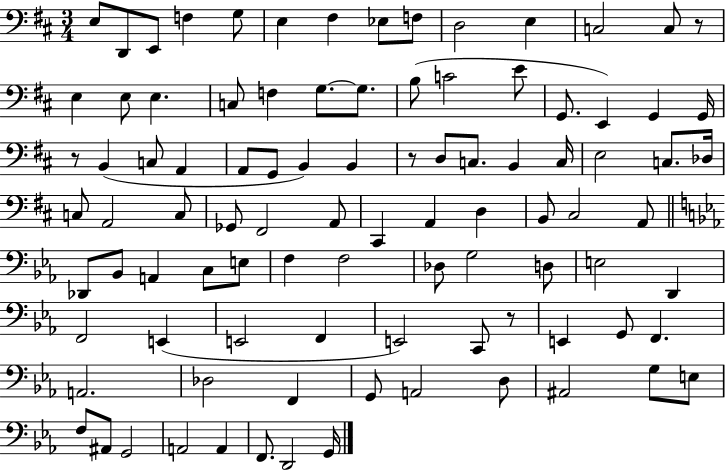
X:1
T:
M:3/4
L:1/8
K:D clef=bass
E, D,, E,, =F,2 G, | E,2 F,2 _E, =F, | D,4 E,2 | =C,4 =C, z |
E,2 E, E,3 | =C, =F,2 G,3/2- G,3/2 | (B, =C4 E | G,,3/2 E,,2) G,,2 G,,/2 |
z (B,,2 =C, A,,2 | A,, G,, B,,2) B,,2 | z D, =C,3/2 B,,2 =C,/2 | E,4 =C,3/2 _D,/2 |
=C, A,,4 =C, | _G,, F,,4 A,, | C,,2 A,,2 D,2 | B,, C,4 A,, ||
K:Eb clef=bass
_D,, B,, =A,,2 C, =E, | F,2 F,4 | _D, G,4 =D, | =E,4 D,,2 |
F,,4 (=E,,2 | =E,,4 F,,2 | =E,,4) C,, z | =E,,2 G,, F,,3 |
=A,,6 | _D,4 F,,2 | G,, =A,,4 D, | ^A,,4 G, =E, |
F, ^A,, G,,4 | =A,,4 =A,,2 | F,,3/2 D,,4 G,,/2 |]